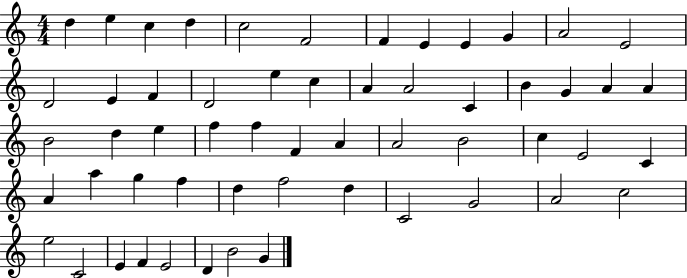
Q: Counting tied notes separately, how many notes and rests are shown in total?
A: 56